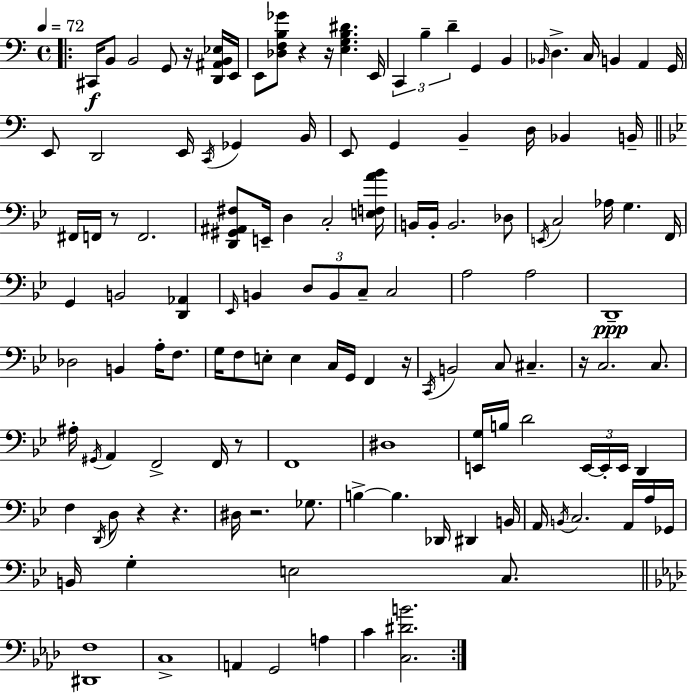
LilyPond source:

{
  \clef bass
  \time 4/4
  \defaultTimeSignature
  \key c \major
  \tempo 4 = 72
  \repeat volta 2 { \bar ".|:" cis,16\f b,8 b,2 g,8 r16 <d, ais, b, ees>16 e,16 | e,8 <des f b ges'>8 r4 r16 <e g b dis'>4. e,16 | \tuplet 3/2 { c,4 b4-- d'4-- } g,4 b,4 | \grace { bes,16 } d4.-> c16 b,4 a,4 g,16 | \break e,8 d,2 e,16 \acciaccatura { c,16 } ges,4 b,16 | e,8 g,4 b,4-- d16 bes,4 b,16-- | \bar "||" \break \key bes \major fis,16 f,16 r8 f,2. | <d, gis, ais, fis>8 e,16-- d4 c2-. <e f a' bes'>16 | b,16 b,16-. b,2. des8 | \acciaccatura { e,16 } c2 aes16 g4. f,16 | \break g,4 b,2 <d, aes,>4 | \grace { ees,16 } b,4 \tuplet 3/2 { d8 b,8 c8-- } c2 | a2 a2 | d,1--\ppp | \break des2 b,4 a16-. f8. | g16 f8 e8-. e4 c16 g,16 f,4 r16 | \acciaccatura { c,16 } b,2 c8 cis4.-- | r16 c2. c8. | \break ais16-. \acciaccatura { gis,16 } a,4 f,2-> f,16 r8 | f,1 | dis1 | <e, g>16 b16 d'2 \tuplet 3/2 { e,16~ e,16-. e,16 } d,4 | \break f4 \acciaccatura { d,16 } d8 r4 r4. | dis16 r2. ges8. | b4->~ b4. des,16 dis,4 b,16 | a,16 \acciaccatura { b,16 } c2. a,16 a16 ges,16 | \break b,16 g4-. e2 c8. | \bar "||" \break \key f \minor <dis, f>1 | c1-> | a,4 g,2 a4 | c'4 <c dis' b'>2. | \break }
}